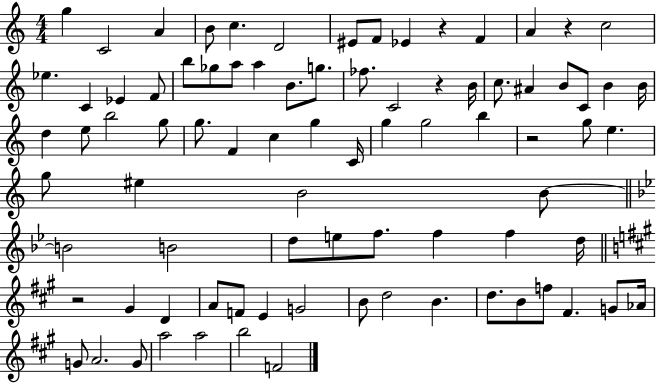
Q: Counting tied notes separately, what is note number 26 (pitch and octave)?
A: C5